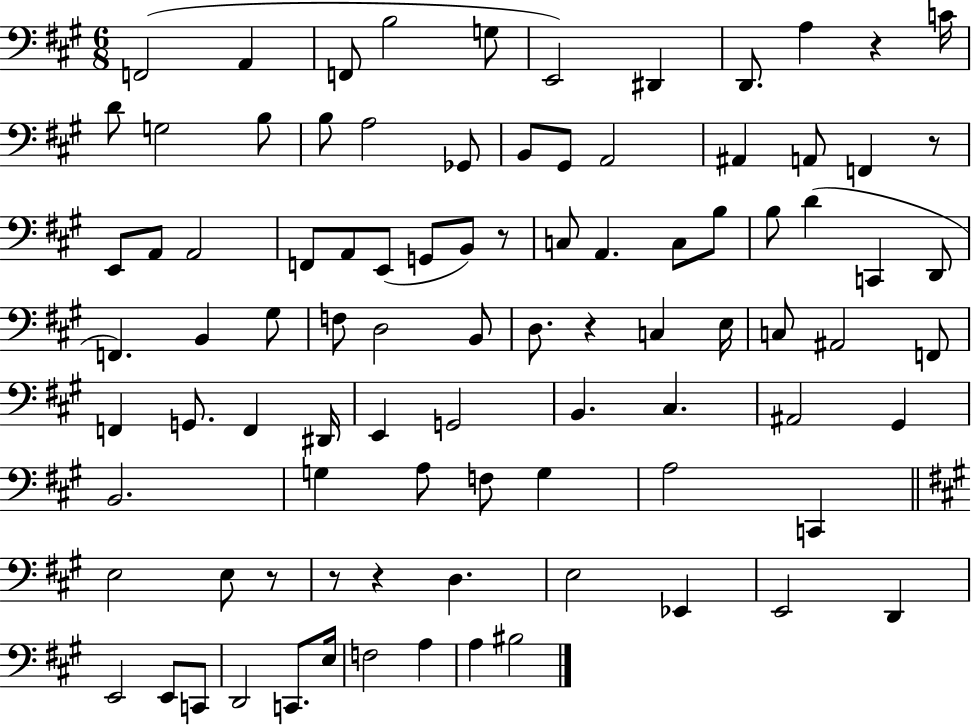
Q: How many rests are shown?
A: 7